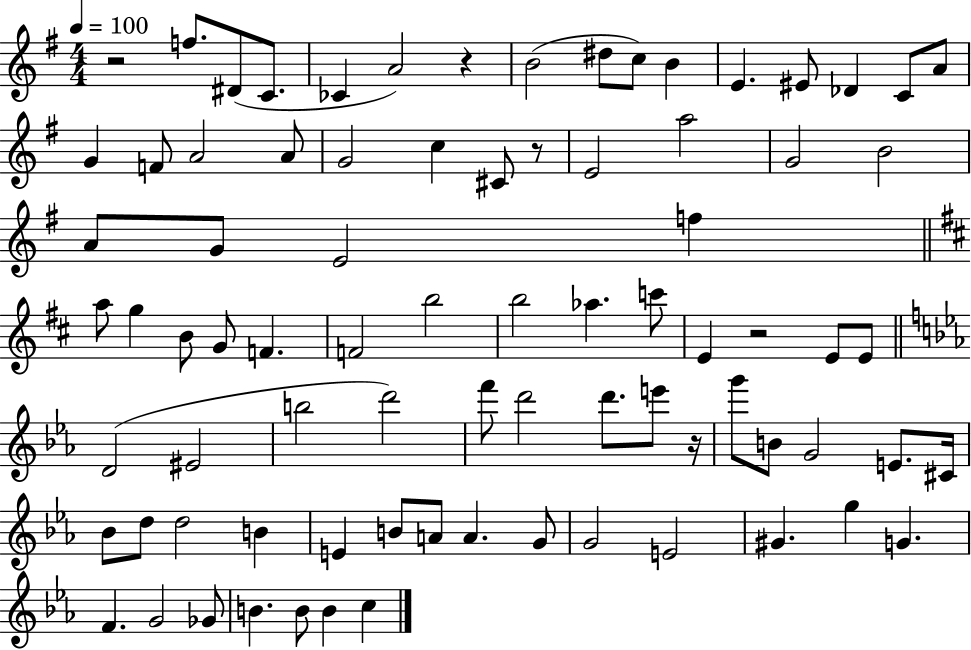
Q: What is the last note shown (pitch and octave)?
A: C5